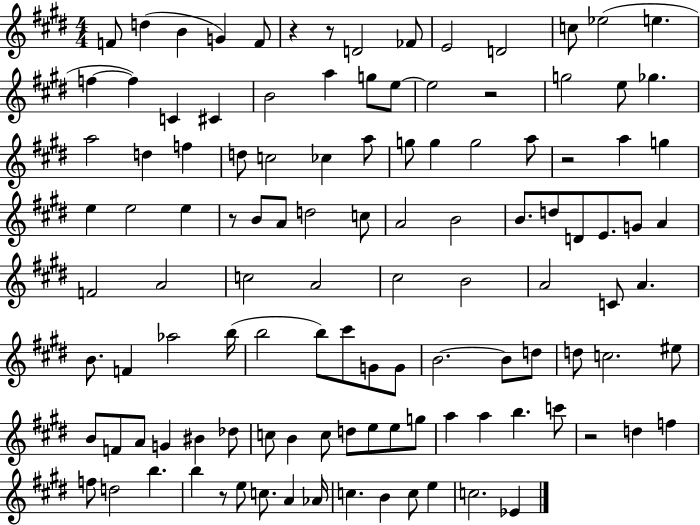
F4/e D5/q B4/q G4/q F4/e R/q R/e D4/h Fb4/e E4/h D4/h C5/e Eb5/h E5/q. F5/q F5/q C4/q C#4/q B4/h A5/q G5/e E5/e E5/h R/h G5/h E5/e Gb5/q. A5/h D5/q F5/q D5/e C5/h Cb5/q A5/e G5/e G5/q G5/h A5/e R/h A5/q G5/q E5/q E5/h E5/q R/e B4/e A4/e D5/h C5/e A4/h B4/h B4/e. D5/e D4/e E4/e. G4/e A4/q F4/h A4/h C5/h A4/h C#5/h B4/h A4/h C4/e A4/q. B4/e. F4/q Ab5/h B5/s B5/h B5/e C#6/e G4/e G4/e B4/h. B4/e D5/e D5/e C5/h. E#5/e B4/e F4/e A4/e G4/q B#4/q Db5/e C5/e B4/q C5/e D5/e E5/e E5/e G5/e A5/q A5/q B5/q. C6/e R/h D5/q F5/q F5/e D5/h B5/q. B5/q R/e E5/e C5/e. A4/q Ab4/s C5/q. B4/q C5/e E5/q C5/h. Eb4/q